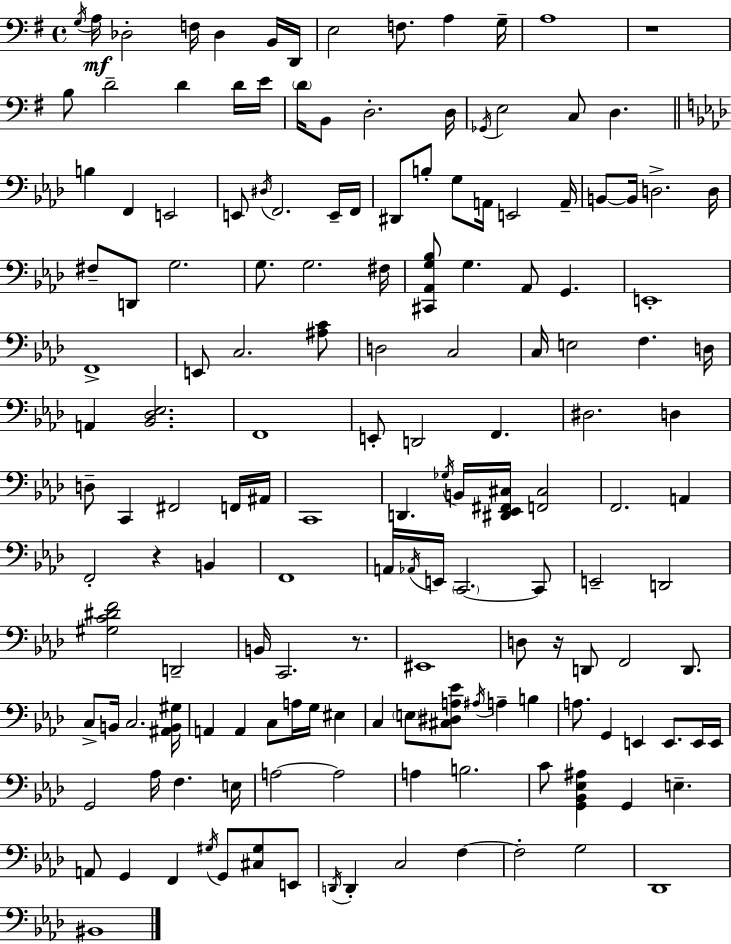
{
  \clef bass
  \time 4/4
  \defaultTimeSignature
  \key g \major
  \acciaccatura { g16 }\mf a16 des2-. f16 des4 b,16 d,16 | e2 f8. a4 g16-- | a1 | r1 | \break b8 d'2-- d'4 d'16 e'16 | \parenthesize d'16 b,8 d2.-. d16 | \acciaccatura { ges,16 } e2 c8 d4. | \bar "||" \break \key aes \major b4 f,4 e,2 | e,8 \acciaccatura { dis16 } f,2. e,16-- f,16 | dis,8 b8-. g8 a,16 e,2 a,16-- | b,8~ b,16 d2.-> d16 | \break fis8-- d,8 g2. | g8. g2. fis16 | <cis, aes, g bes>8 g4. aes,8 g,4. | e,1-. | \break f,1-> | e,8 c2. <ais c'>8 | d2 c2 | c16 e2 f4. d16 | \break a,4 <bes, des ees>2. | f,1 | e,8-. d,2 f,4. | dis2. d4 | \break d8-- c,4 fis,2 f,16 ais,16 | c,1 | d,4. \acciaccatura { ges16 } b,16 <dis, ees, fis, cis>16 <f, cis>2 | f,2. a,4 | \break f,2-. r4 b,4 | f,1 | a,16 \acciaccatura { aes,16 } e,16 \parenthesize c,2.~ c,8 | e,2-- d,2 | \break <gis c' dis' f'>2 d,2-- | b,16 c,2. r8. | eis,1 | d8 r16 d,8 f,2 d,8. | \break c8-> b,16 c2. <ais, b, gis>16 | a,4 a,4 c8 a16 g16 eis4 | c4 \parenthesize e8 <cis dis a ees'>8 \acciaccatura { ais16 } a4-- b4 | a8. g,4 e,4 e,8. e,16 e,16 | \break g,2 aes16 f4. e16 | a2~ a2 | a4 b2. | c'8 <g, bes, ees ais>4 g,4 e4.-- | \break a,8 g,4 f,4 \acciaccatura { gis16 } g,8 <cis gis>8 e,8 | \acciaccatura { d,16 } d,4-. c2 f4~ | f2-. g2 | des,1 | \break bis,1 | \bar "|."
}